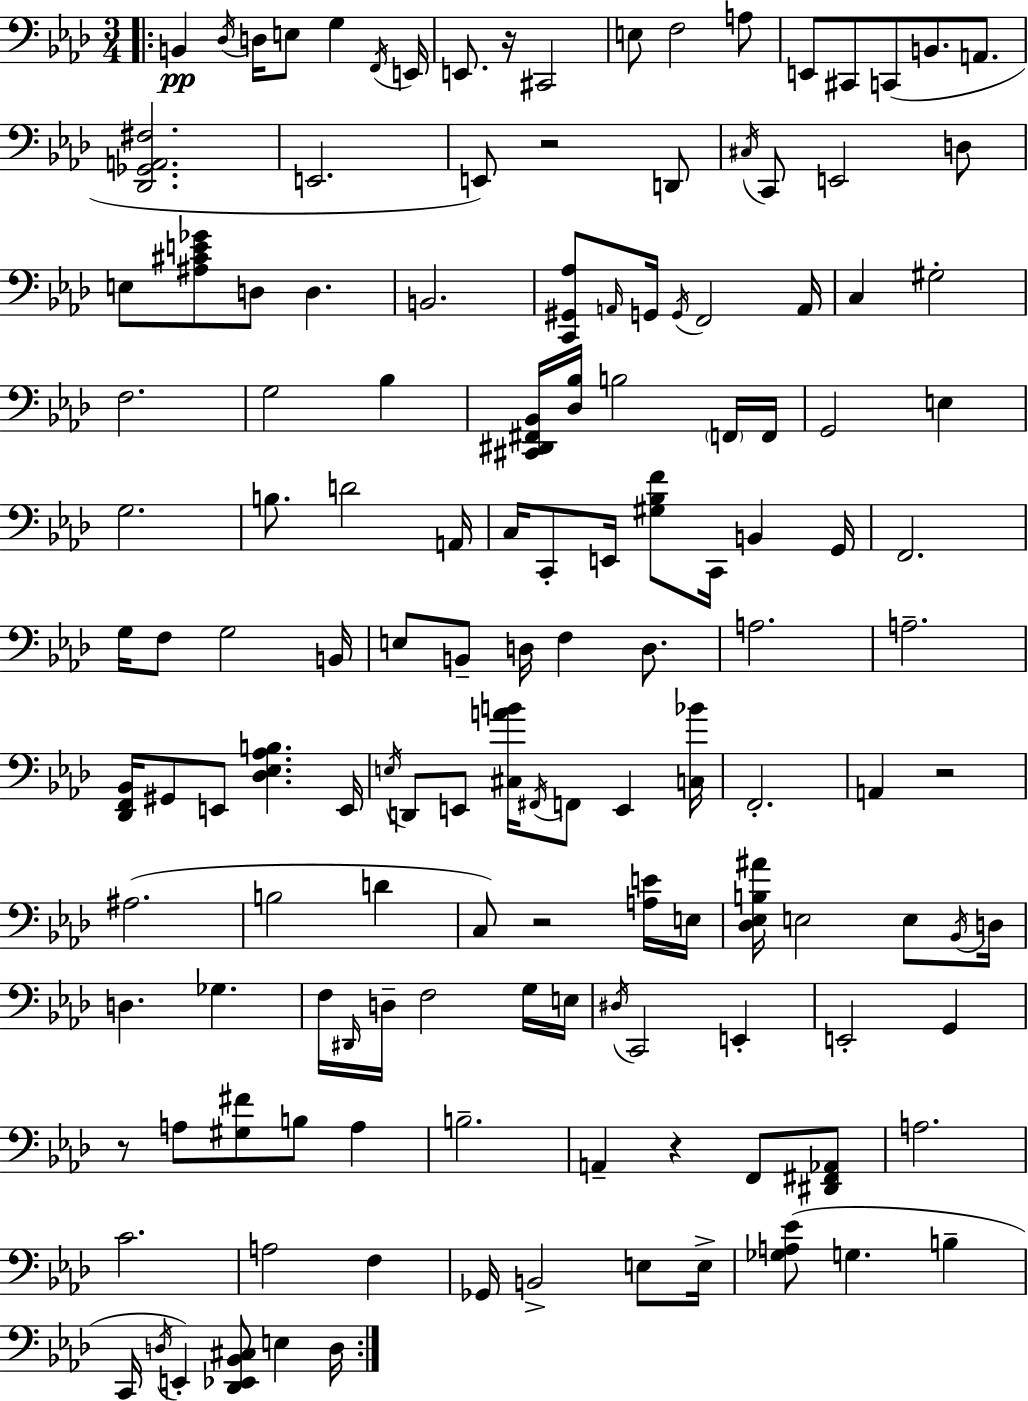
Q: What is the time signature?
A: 3/4